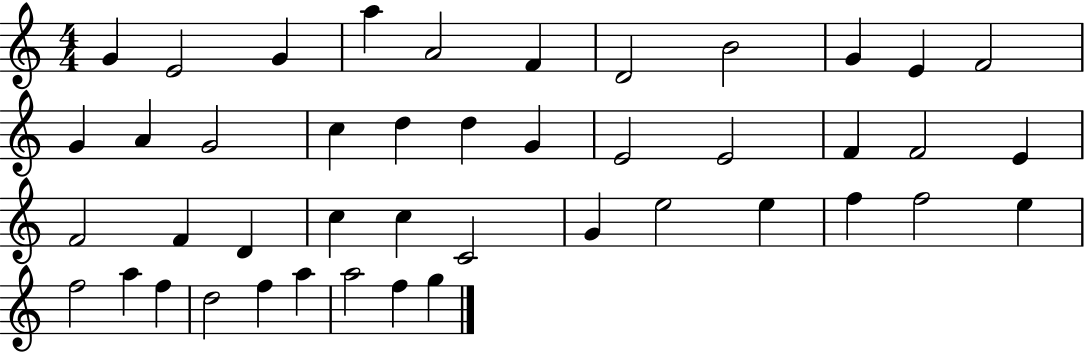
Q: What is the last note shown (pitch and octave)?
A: G5